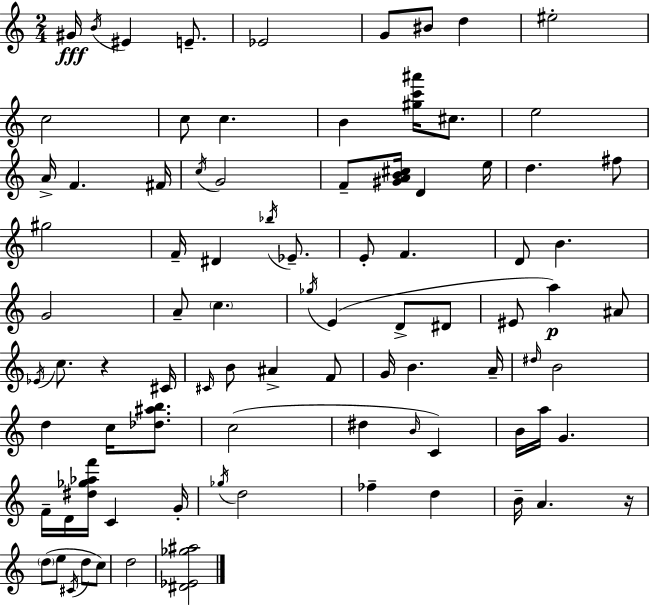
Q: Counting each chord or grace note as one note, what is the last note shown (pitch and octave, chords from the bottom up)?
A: [D#4,Eb4,Gb5,A#5]